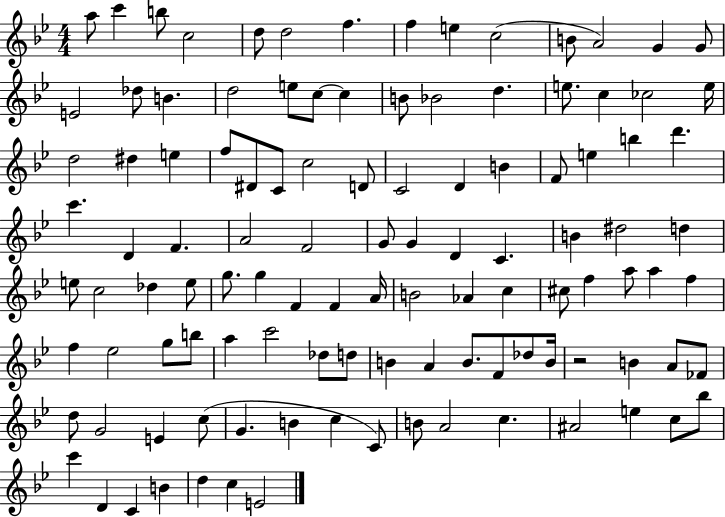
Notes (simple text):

A5/e C6/q B5/e C5/h D5/e D5/h F5/q. F5/q E5/q C5/h B4/e A4/h G4/q G4/e E4/h Db5/e B4/q. D5/h E5/e C5/e C5/q B4/e Bb4/h D5/q. E5/e. C5/q Cb5/h E5/s D5/h D#5/q E5/q F5/e D#4/e C4/e C5/h D4/e C4/h D4/q B4/q F4/e E5/q B5/q D6/q. C6/q. D4/q F4/q. A4/h F4/h G4/e G4/q D4/q C4/q. B4/q D#5/h D5/q E5/e C5/h Db5/q E5/e G5/e. G5/q F4/q F4/q A4/s B4/h Ab4/q C5/q C#5/e F5/q A5/e A5/q F5/q F5/q Eb5/h G5/e B5/e A5/q C6/h Db5/e D5/e B4/q A4/q B4/e. F4/e Db5/e B4/s R/h B4/q A4/e Fb4/e D5/e G4/h E4/q C5/e G4/q. B4/q C5/q C4/e B4/e A4/h C5/q. A#4/h E5/q C5/e Bb5/e C6/q D4/q C4/q B4/q D5/q C5/q E4/h